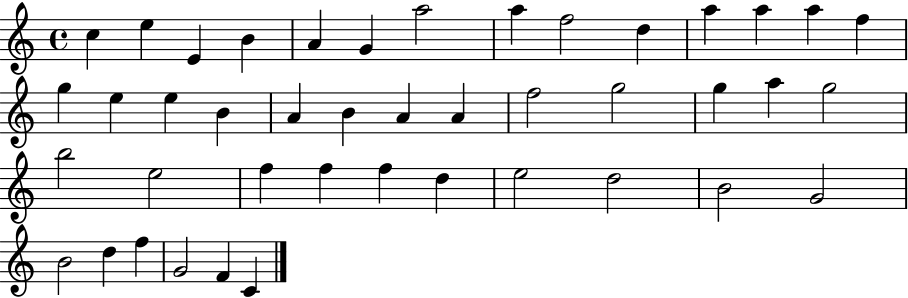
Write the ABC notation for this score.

X:1
T:
M:C
L:1/8
K:C
c2 e2 E2 B2 | A2 G2 a4 | a2 f4 d2 | a2 a2 a2 f2 |
g2 e2 e2 B2 | A2 B2 A2 A2 | f4 g4 | g2 a2 g4 |
b4 e4 | f2 f2 f2 d2 | e4 d4 | B4 G4 |
B4 d2 f2 | G4 F2 C2 |]